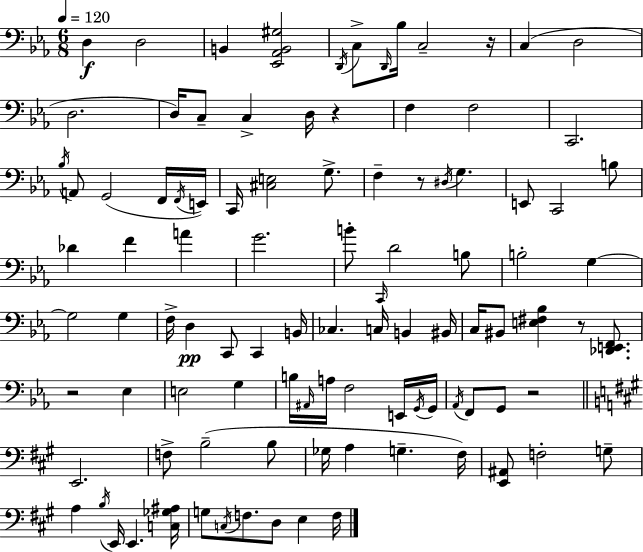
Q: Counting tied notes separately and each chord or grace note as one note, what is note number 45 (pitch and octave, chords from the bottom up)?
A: G3